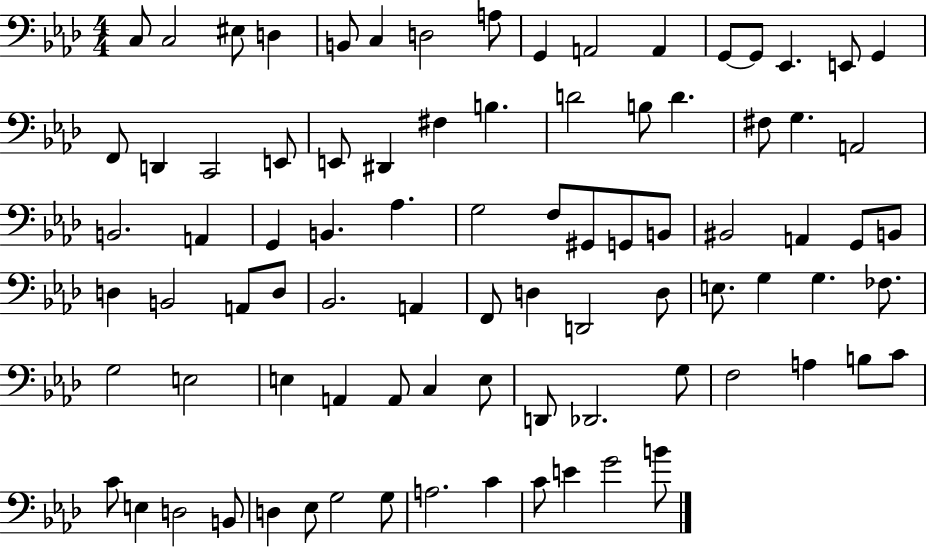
{
  \clef bass
  \numericTimeSignature
  \time 4/4
  \key aes \major
  c8 c2 eis8 d4 | b,8 c4 d2 a8 | g,4 a,2 a,4 | g,8~ g,8 ees,4. e,8 g,4 | \break f,8 d,4 c,2 e,8 | e,8 dis,4 fis4 b4. | d'2 b8 d'4. | fis8 g4. a,2 | \break b,2. a,4 | g,4 b,4. aes4. | g2 f8 gis,8 g,8 b,8 | bis,2 a,4 g,8 b,8 | \break d4 b,2 a,8 d8 | bes,2. a,4 | f,8 d4 d,2 d8 | e8. g4 g4. fes8. | \break g2 e2 | e4 a,4 a,8 c4 e8 | d,8 des,2. g8 | f2 a4 b8 c'8 | \break c'8 e4 d2 b,8 | d4 ees8 g2 g8 | a2. c'4 | c'8 e'4 g'2 b'8 | \break \bar "|."
}